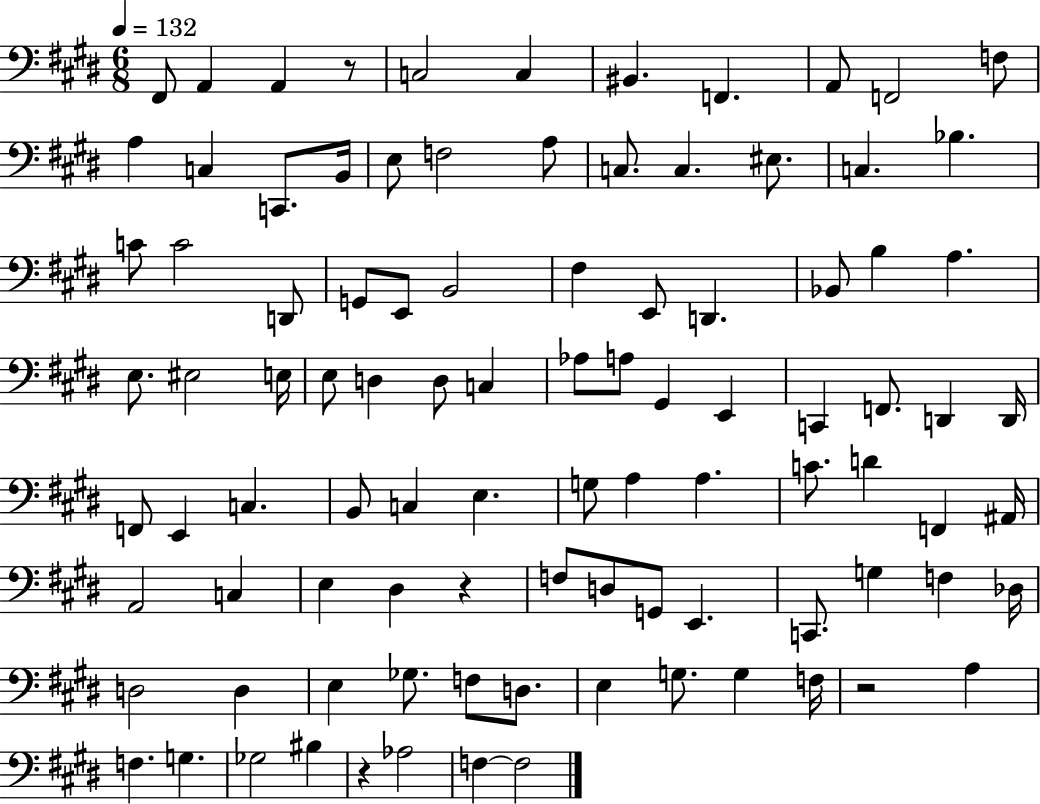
{
  \clef bass
  \numericTimeSignature
  \time 6/8
  \key e \major
  \tempo 4 = 132
  fis,8 a,4 a,4 r8 | c2 c4 | bis,4. f,4. | a,8 f,2 f8 | \break a4 c4 c,8. b,16 | e8 f2 a8 | c8. c4. eis8. | c4. bes4. | \break c'8 c'2 d,8 | g,8 e,8 b,2 | fis4 e,8 d,4. | bes,8 b4 a4. | \break e8. eis2 e16 | e8 d4 d8 c4 | aes8 a8 gis,4 e,4 | c,4 f,8. d,4 d,16 | \break f,8 e,4 c4. | b,8 c4 e4. | g8 a4 a4. | c'8. d'4 f,4 ais,16 | \break a,2 c4 | e4 dis4 r4 | f8 d8 g,8 e,4. | c,8. g4 f4 des16 | \break d2 d4 | e4 ges8. f8 d8. | e4 g8. g4 f16 | r2 a4 | \break f4. g4. | ges2 bis4 | r4 aes2 | f4~ f2 | \break \bar "|."
}